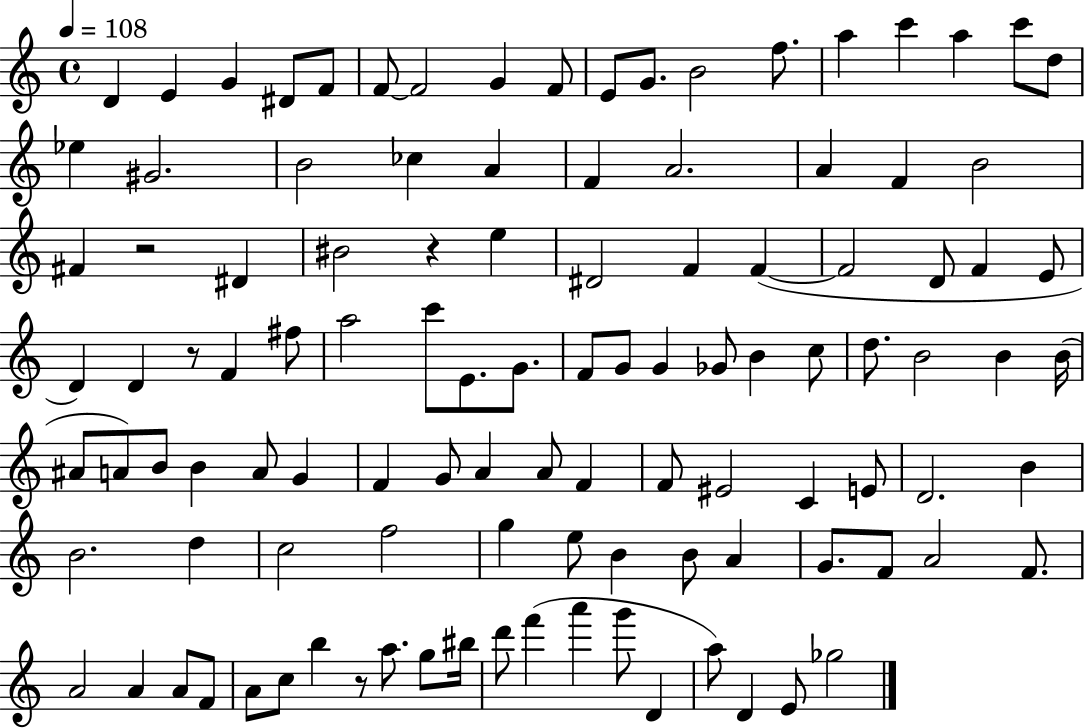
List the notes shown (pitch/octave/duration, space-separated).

D4/q E4/q G4/q D#4/e F4/e F4/e F4/h G4/q F4/e E4/e G4/e. B4/h F5/e. A5/q C6/q A5/q C6/e D5/e Eb5/q G#4/h. B4/h Cb5/q A4/q F4/q A4/h. A4/q F4/q B4/h F#4/q R/h D#4/q B#4/h R/q E5/q D#4/h F4/q F4/q F4/h D4/e F4/q E4/e D4/q D4/q R/e F4/q F#5/e A5/h C6/e E4/e. G4/e. F4/e G4/e G4/q Gb4/e B4/q C5/e D5/e. B4/h B4/q B4/s A#4/e A4/e B4/e B4/q A4/e G4/q F4/q G4/e A4/q A4/e F4/q F4/e E#4/h C4/q E4/e D4/h. B4/q B4/h. D5/q C5/h F5/h G5/q E5/e B4/q B4/e A4/q G4/e. F4/e A4/h F4/e. A4/h A4/q A4/e F4/e A4/e C5/e B5/q R/e A5/e. G5/e B#5/s D6/e F6/q A6/q G6/e D4/q A5/e D4/q E4/e Gb5/h